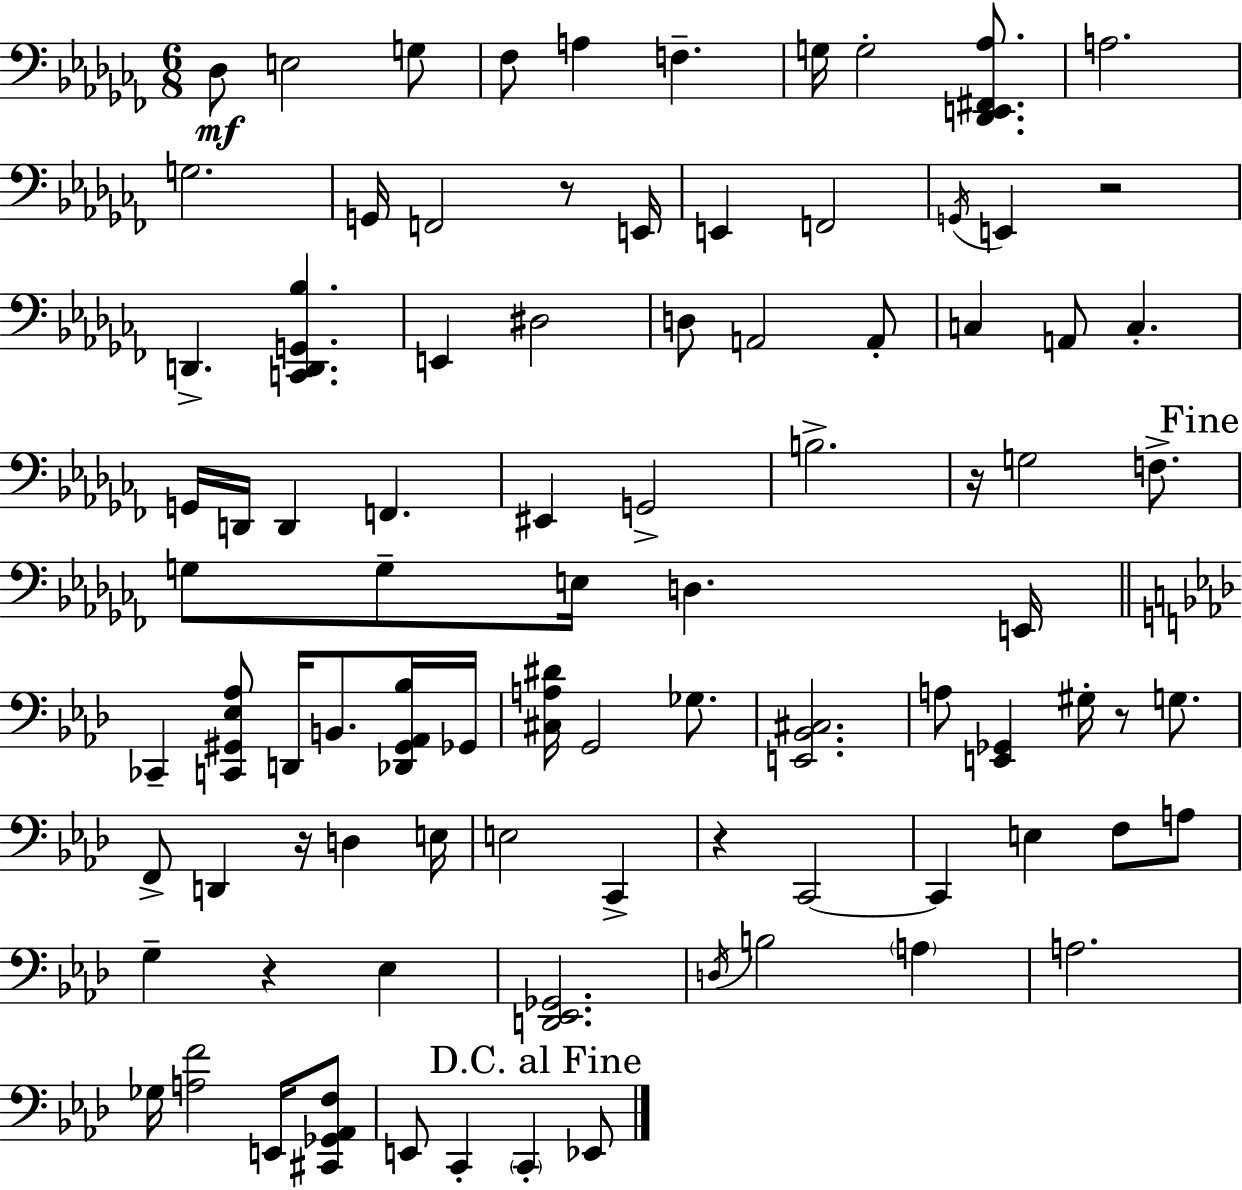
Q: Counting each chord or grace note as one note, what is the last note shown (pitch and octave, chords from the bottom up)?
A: Eb2